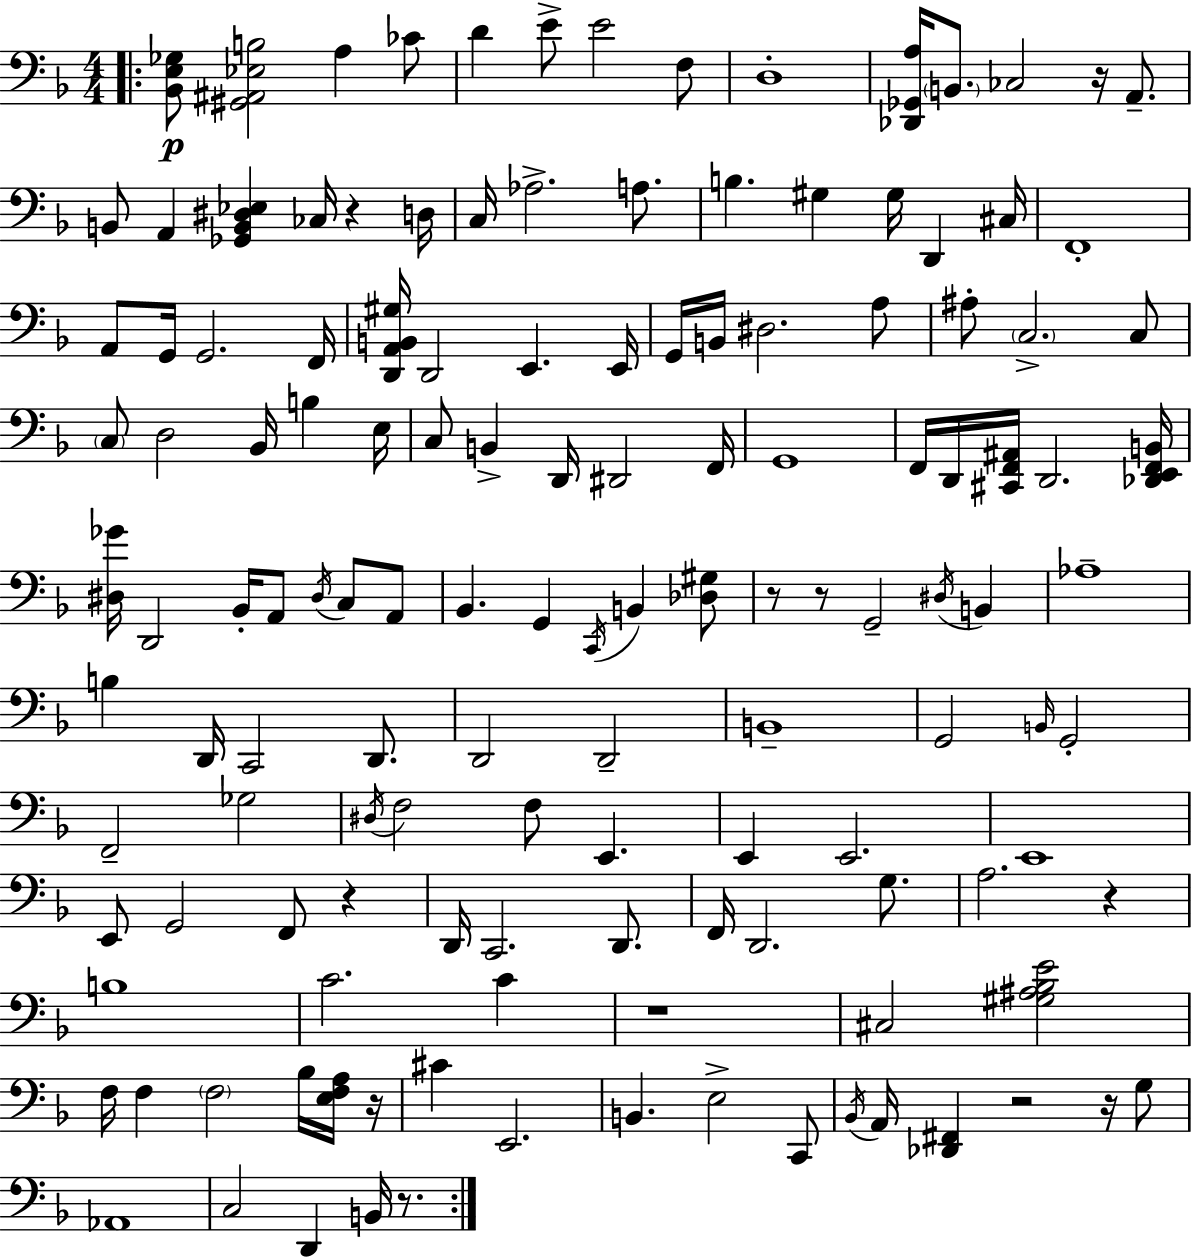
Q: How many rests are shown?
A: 11